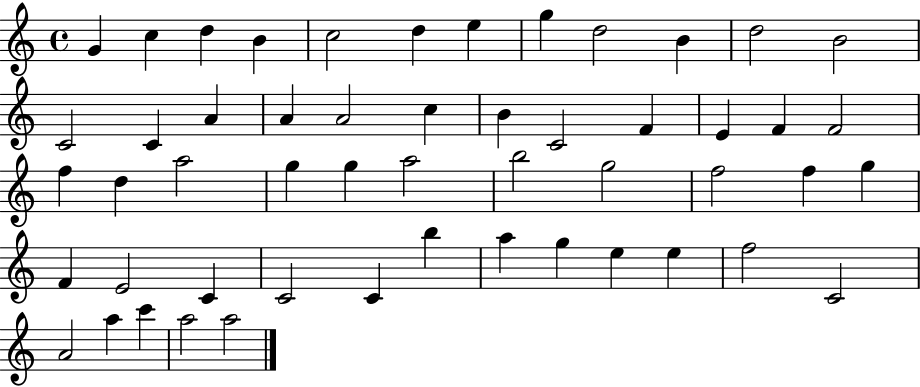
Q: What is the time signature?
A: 4/4